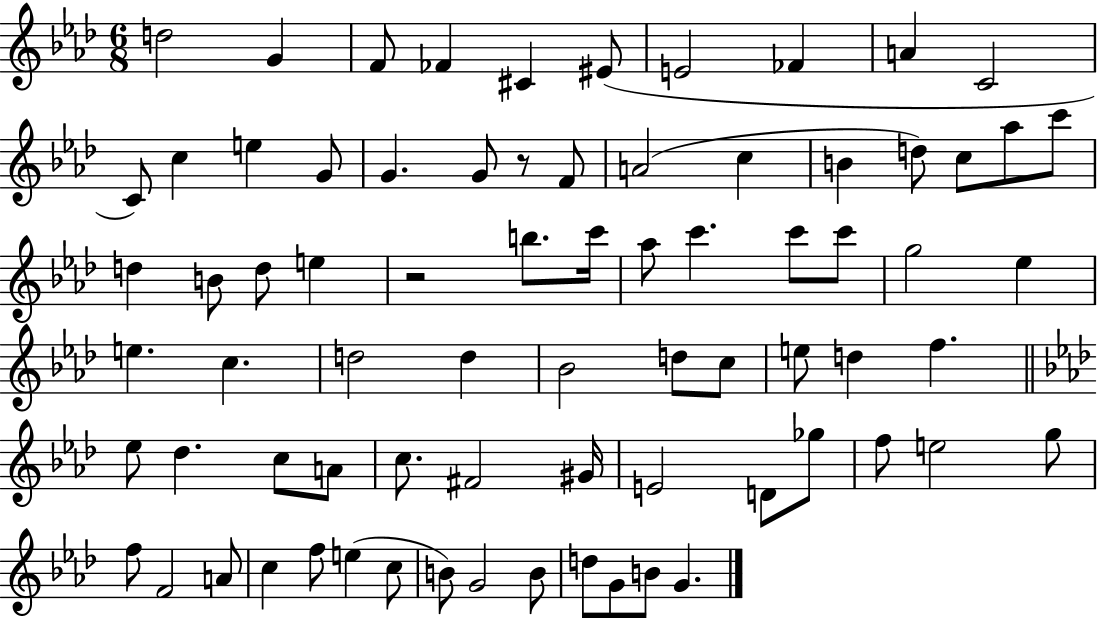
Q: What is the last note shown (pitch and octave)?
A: G4